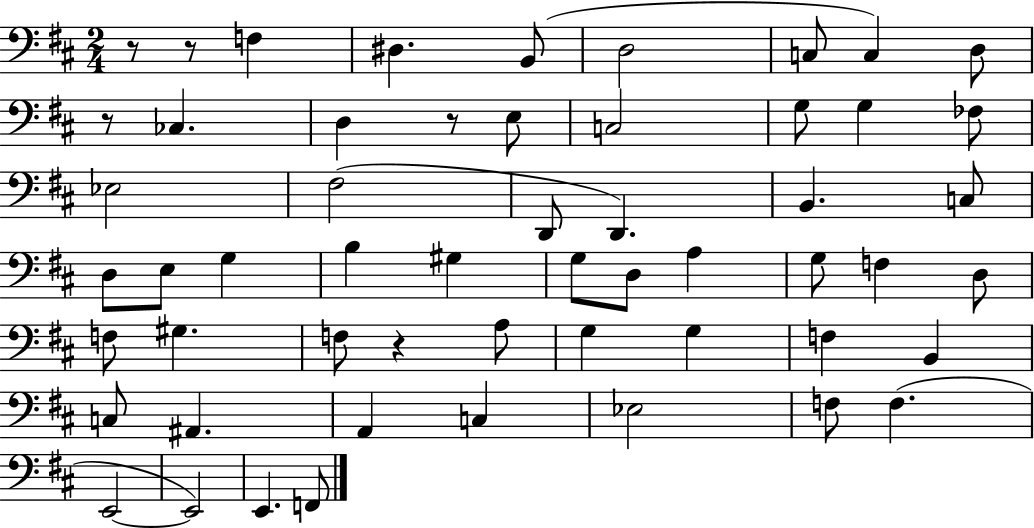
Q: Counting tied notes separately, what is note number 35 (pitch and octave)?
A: A3